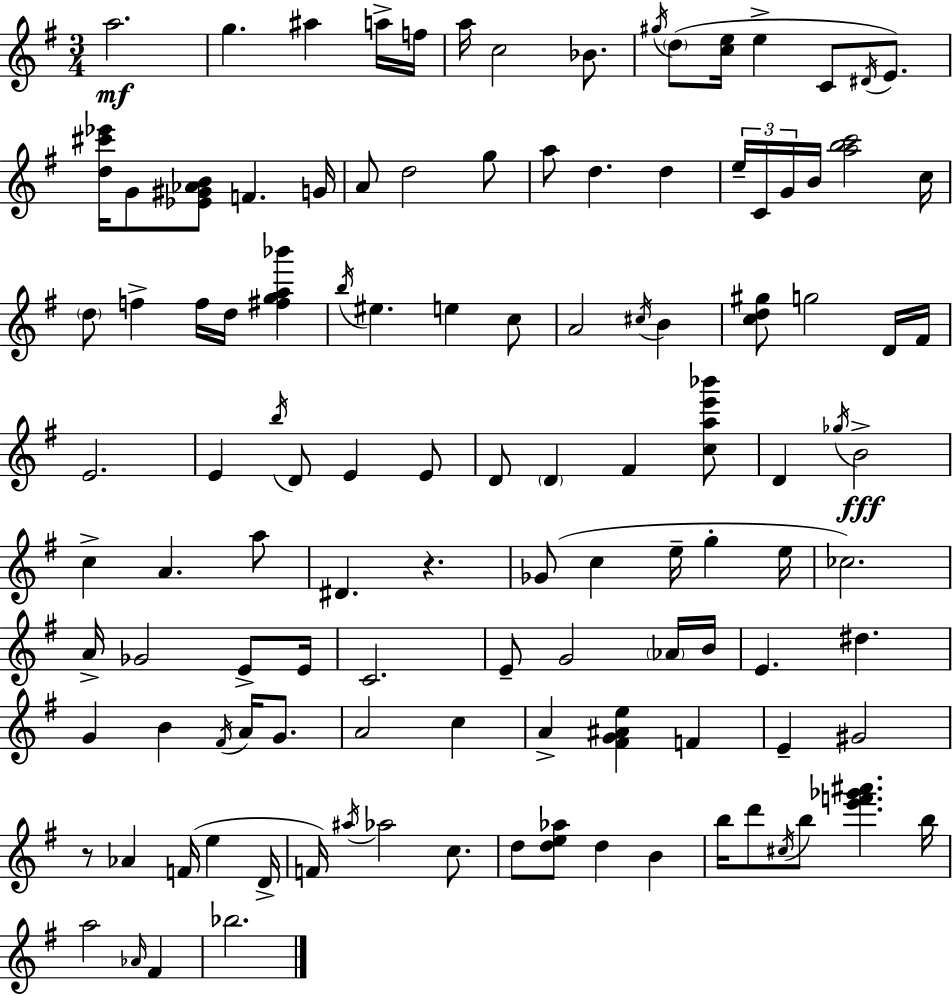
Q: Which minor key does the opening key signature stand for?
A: E minor